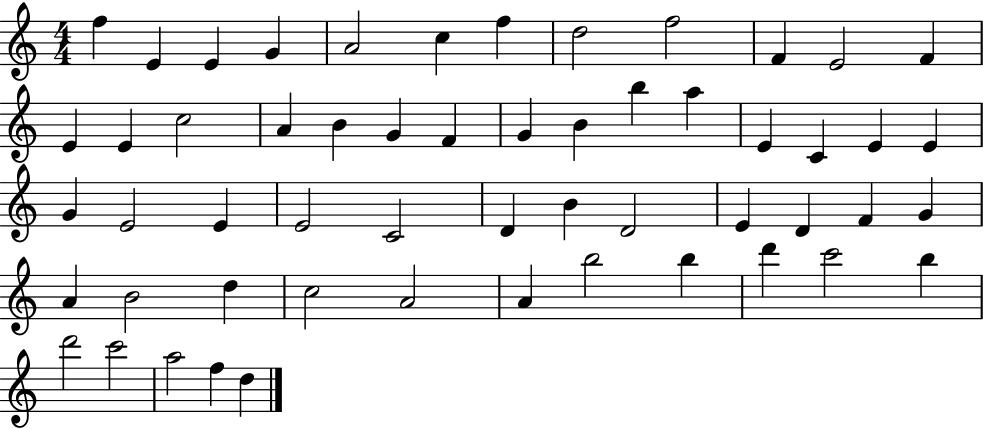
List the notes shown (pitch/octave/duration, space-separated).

F5/q E4/q E4/q G4/q A4/h C5/q F5/q D5/h F5/h F4/q E4/h F4/q E4/q E4/q C5/h A4/q B4/q G4/q F4/q G4/q B4/q B5/q A5/q E4/q C4/q E4/q E4/q G4/q E4/h E4/q E4/h C4/h D4/q B4/q D4/h E4/q D4/q F4/q G4/q A4/q B4/h D5/q C5/h A4/h A4/q B5/h B5/q D6/q C6/h B5/q D6/h C6/h A5/h F5/q D5/q